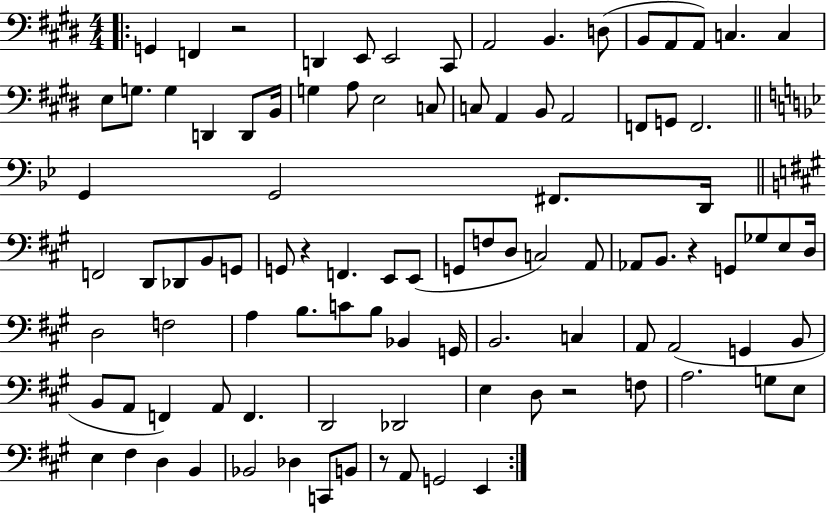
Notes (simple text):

G2/q F2/q R/h D2/q E2/e E2/h C#2/e A2/h B2/q. D3/e B2/e A2/e A2/e C3/q. C3/q E3/e G3/e. G3/q D2/q D2/e B2/s G3/q A3/e E3/h C3/e C3/e A2/q B2/e A2/h F2/e G2/e F2/h. G2/q G2/h F#2/e. D2/s F2/h D2/e Db2/e B2/e G2/e G2/e R/q F2/q. E2/e E2/e G2/e F3/e D3/e C3/h A2/e Ab2/e B2/e. R/q G2/e Gb3/e E3/e D3/s D3/h F3/h A3/q B3/e. C4/e B3/e Bb2/q G2/s B2/h. C3/q A2/e A2/h G2/q B2/e B2/e A2/e F2/q A2/e F2/q. D2/h Db2/h E3/q D3/e R/h F3/e A3/h. G3/e E3/e E3/q F#3/q D3/q B2/q Bb2/h Db3/q C2/e B2/e R/e A2/e G2/h E2/q